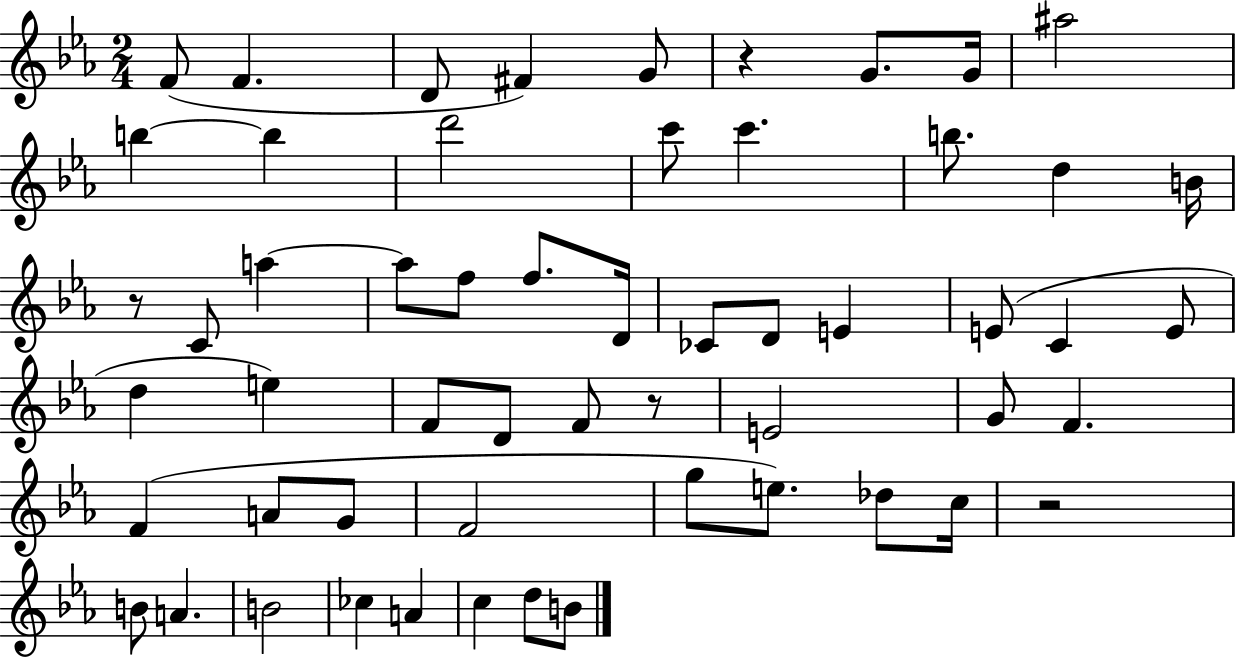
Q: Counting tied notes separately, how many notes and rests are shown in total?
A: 56